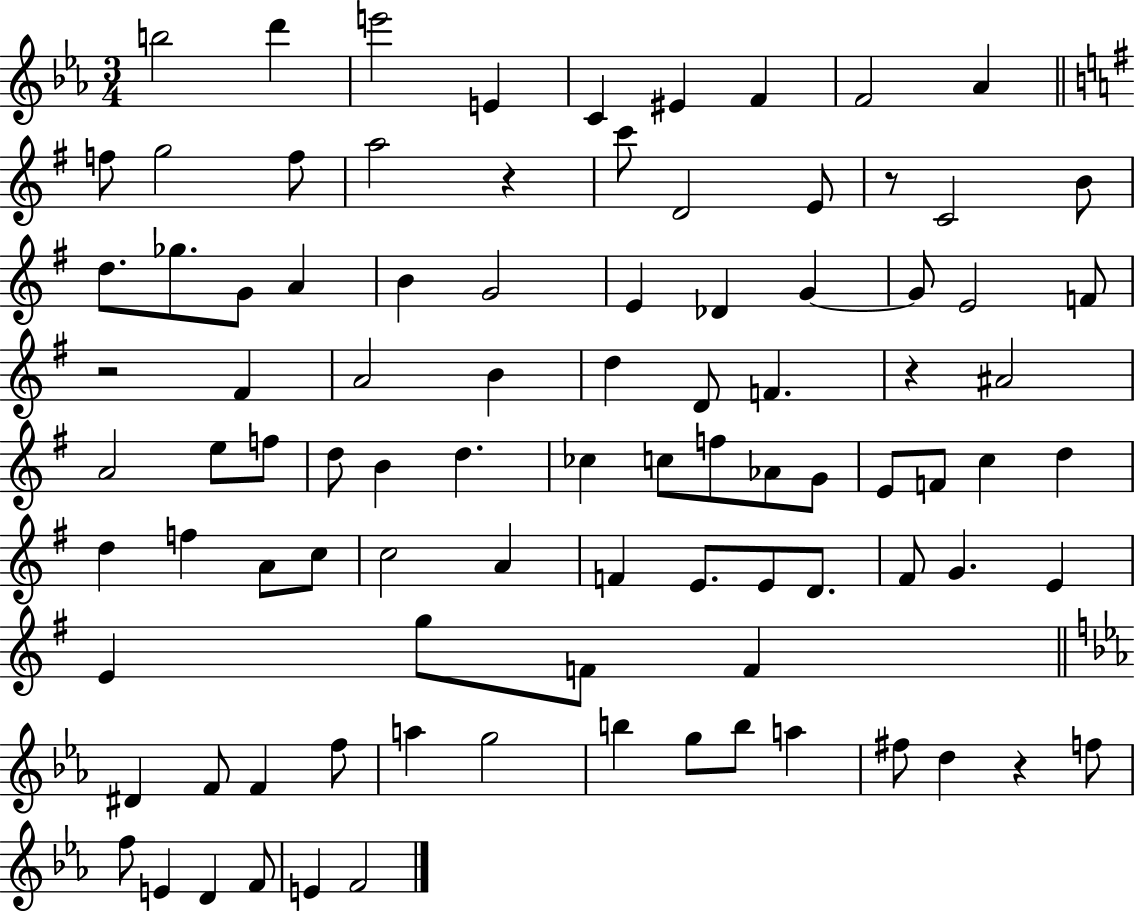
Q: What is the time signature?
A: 3/4